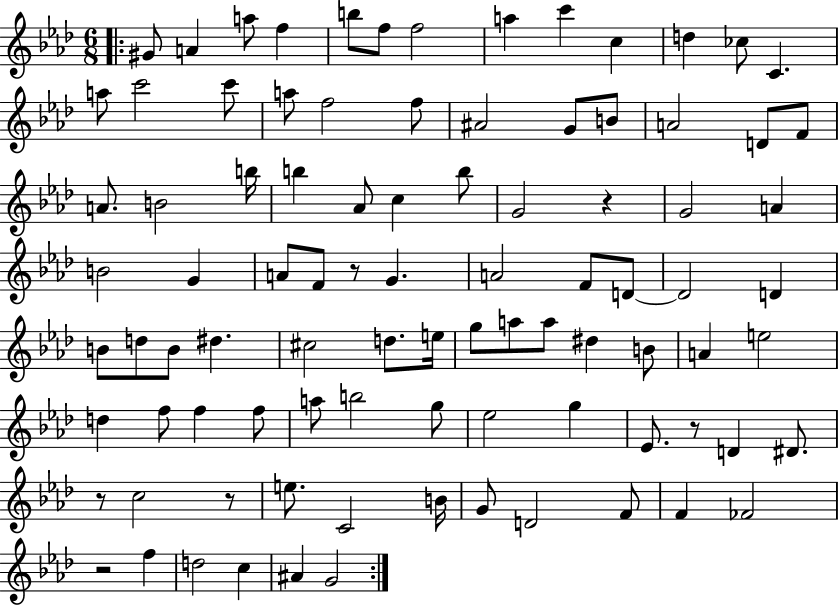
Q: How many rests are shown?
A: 6